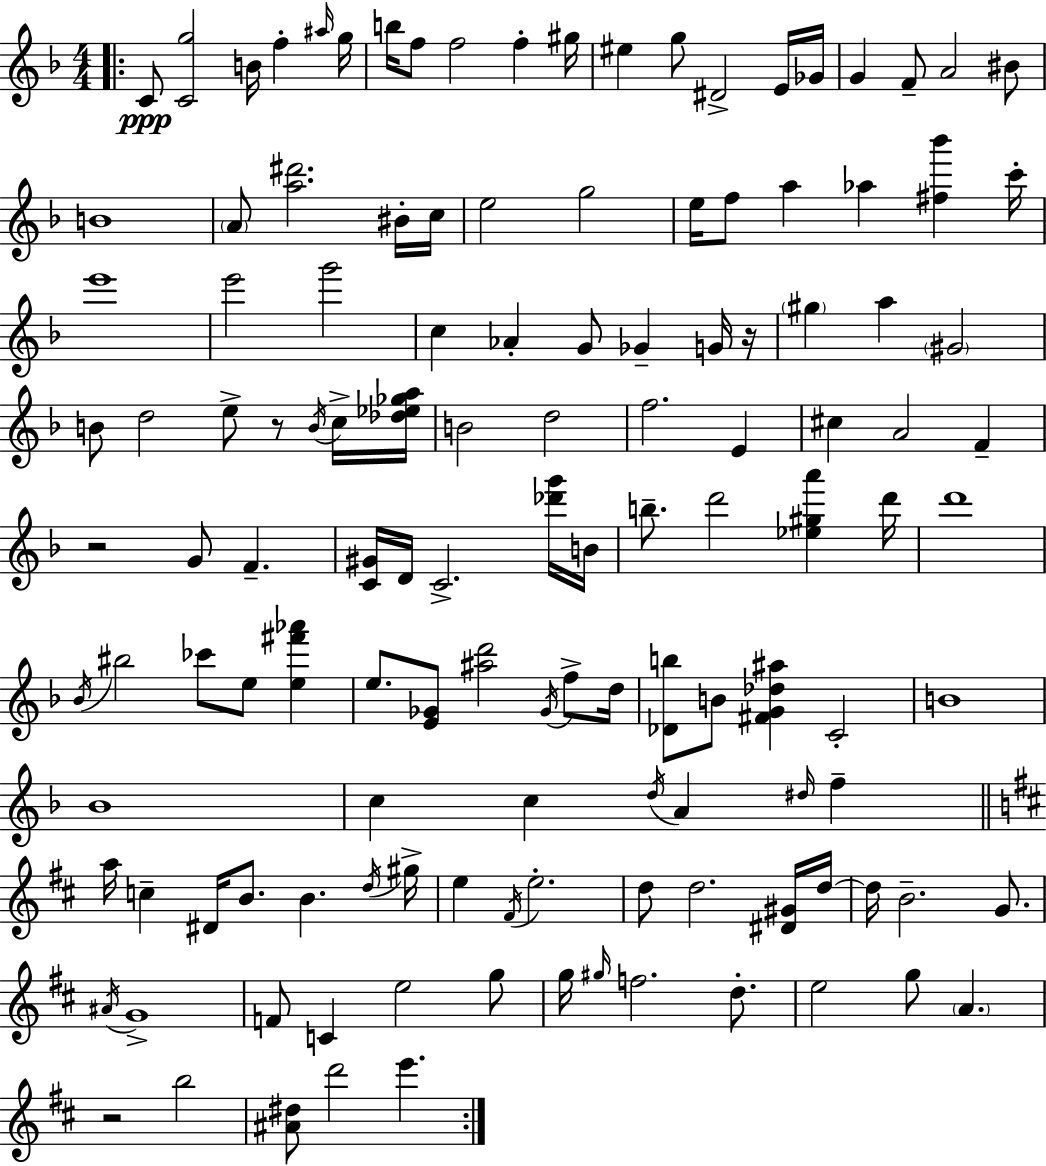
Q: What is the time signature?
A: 4/4